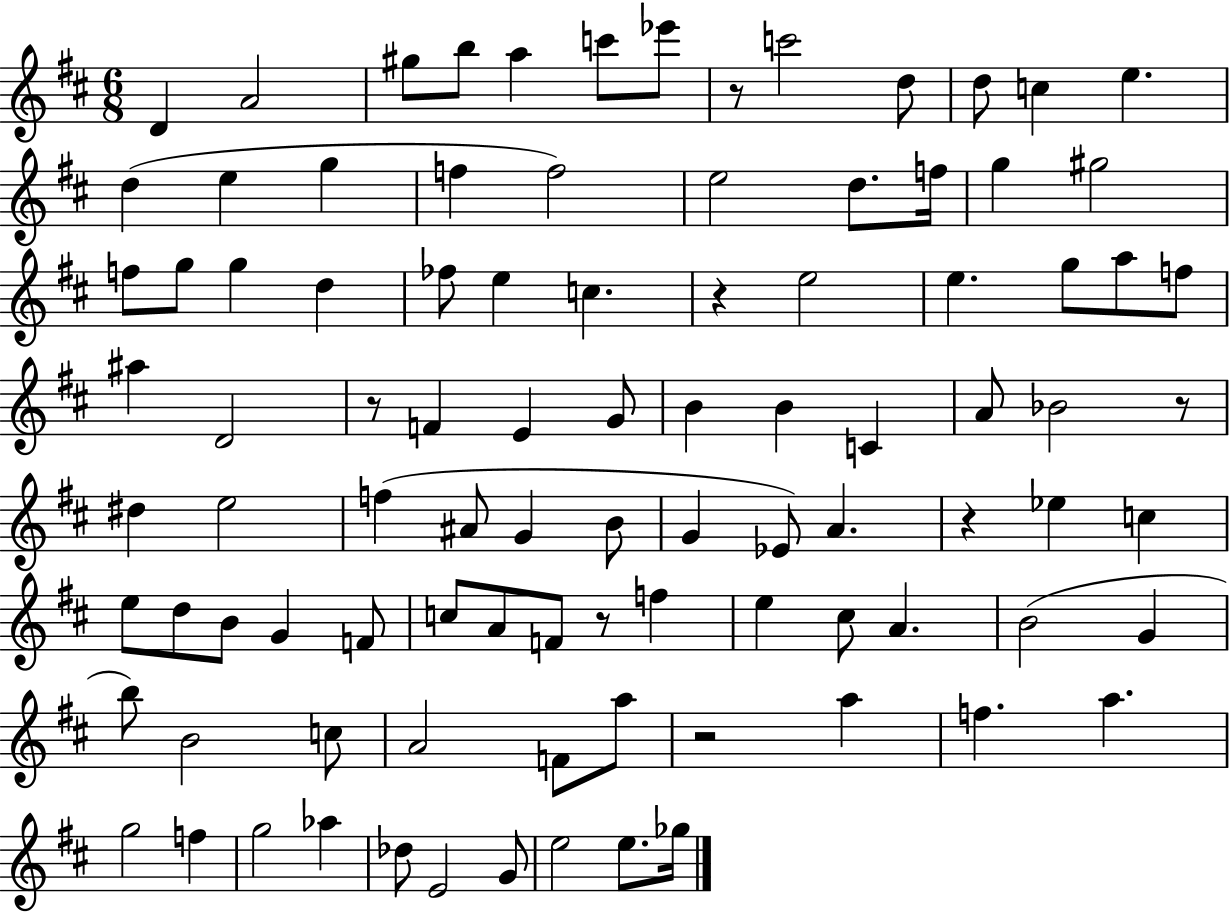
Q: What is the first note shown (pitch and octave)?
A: D4